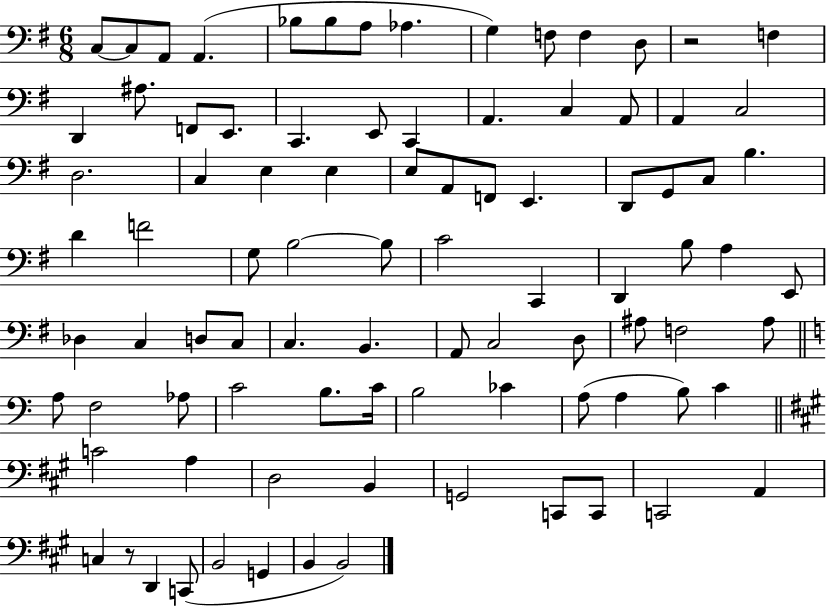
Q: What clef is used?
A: bass